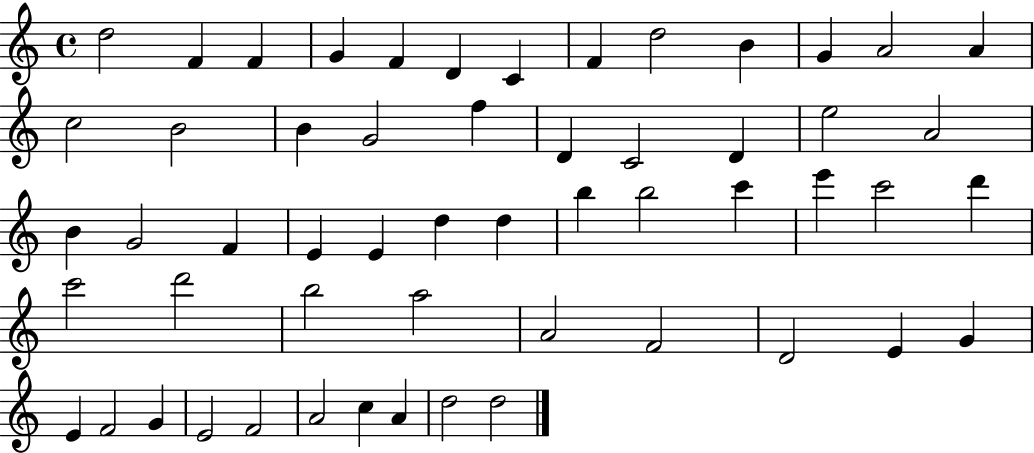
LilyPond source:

{
  \clef treble
  \time 4/4
  \defaultTimeSignature
  \key c \major
  d''2 f'4 f'4 | g'4 f'4 d'4 c'4 | f'4 d''2 b'4 | g'4 a'2 a'4 | \break c''2 b'2 | b'4 g'2 f''4 | d'4 c'2 d'4 | e''2 a'2 | \break b'4 g'2 f'4 | e'4 e'4 d''4 d''4 | b''4 b''2 c'''4 | e'''4 c'''2 d'''4 | \break c'''2 d'''2 | b''2 a''2 | a'2 f'2 | d'2 e'4 g'4 | \break e'4 f'2 g'4 | e'2 f'2 | a'2 c''4 a'4 | d''2 d''2 | \break \bar "|."
}